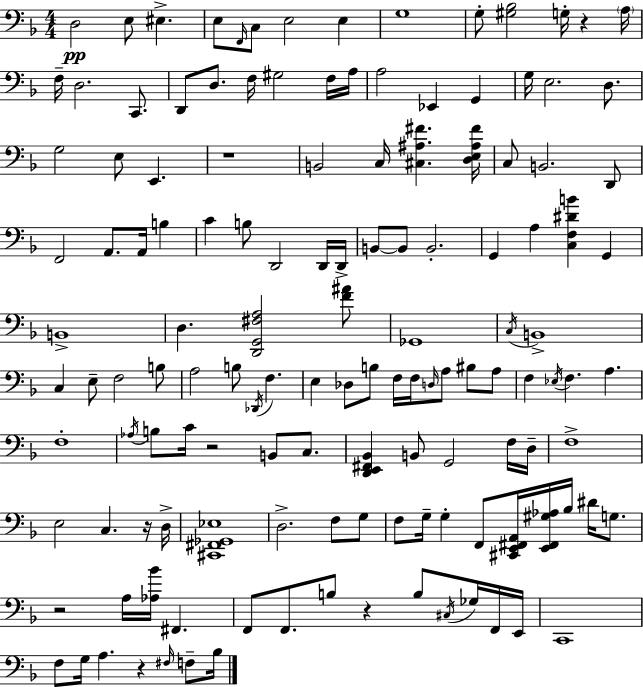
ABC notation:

X:1
T:
M:4/4
L:1/8
K:F clef=bass
!pp!D,4 E, !accent!^E,3 | E, {F,,/2} C, E,4 E,2 | G,8 | .G, [^G,B,]4 .=G,/2 z2 A,/2 |
!tenuto!F,/2 D,6 C,,3/2 | D,, D,3/2 F,/2 ^G,4 F,/2 A,/2 | A,4 _E,,2 G,,2 | G,/2 E,6 D,3/2 |
G,4 E, E,,3 | z8 | =B,,4 C,/2 [^C,^A,^F]3 [D,E,^A,^F]/2 | C, =B,,6 D,, |
F,,4 A,,3/2 A,,/2 =B,2 | C2 =B, D,,4 D,,/2 !accent!D,,/2 | =B,,- =B,, .=B,,6 | G,,2 A,2 [C,F,^D=B]2 G,,2 |
!accent!=B,,8 | D,3 [D,,G,,^F,A,]4 [=F^A] | _G,,8 | {/C,/2} !accent!=B,,8 |
C,2 !tenuto!E, F,4 =B, | A,4 =B, {/_D,,/2} F,3 | E,2 _D, =B, F,/2 F,/2 {=D,/2} A, ^B, A, | F,2 {/_E,/2} F,3 A,3 |
.F,8 | {/_A,/2} =B, C/2 z4 =B,, C,3/2 | [D,,E,,^F,,B,,]2 =B,, G,,4 =F,/2 !tenuto!D,/2 | !accent!F,8 |
E,4 C,3 z/2 !accent!D,/2 | [^C,,^F,,_G,,_E,]8 | !accent!D,6 F, G, | F, !tenuto!G,/2 .G,2 F,, [^C,,E,,^F,,A,,]/2 [E,,^F,,^G,_A,]/2 B,/2 ^D/2 =G,3/2 |
z4 A,/2 [_A,B]/2 ^F,,3 | F,, F,,3/2 =B, z2 =B, {/^C,/2} _G,/2 F,,/2 E,,/2 | C,,8 | F, G,/2 A,3 z2 {^F,/2} !tenuto!=F, B,/2 |]